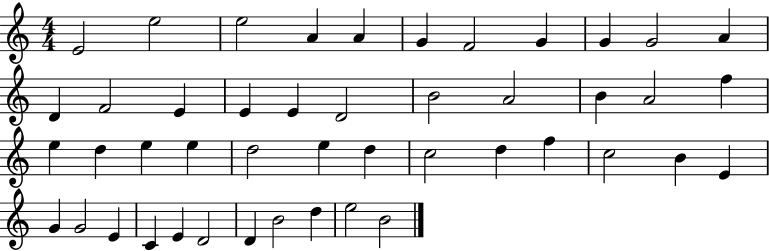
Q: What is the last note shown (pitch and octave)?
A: B4